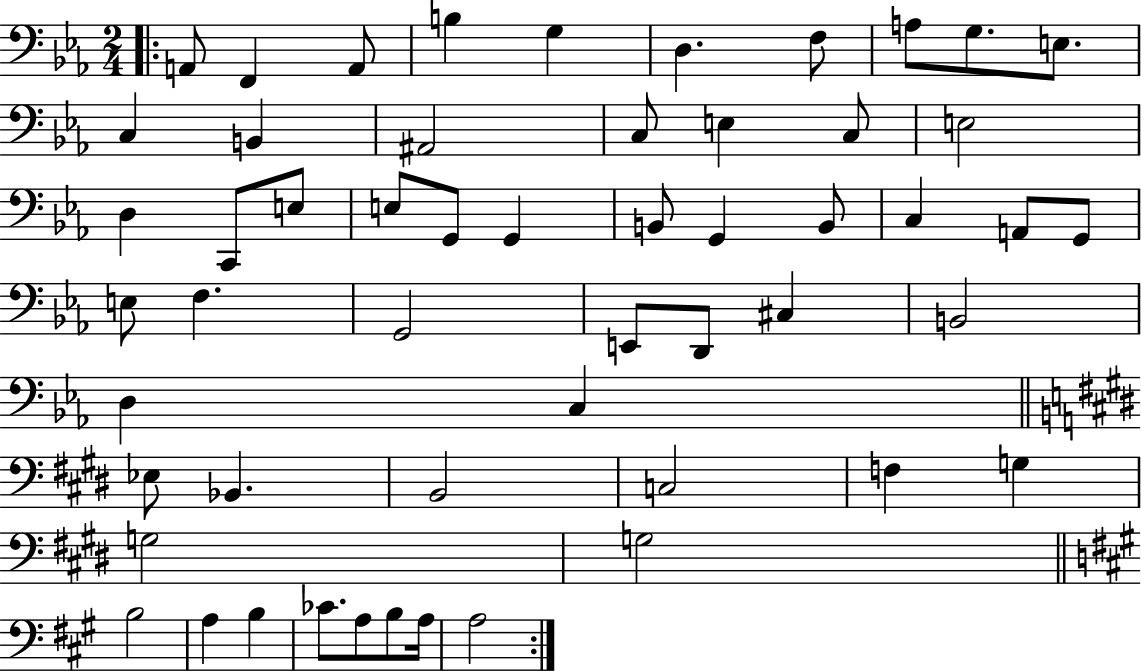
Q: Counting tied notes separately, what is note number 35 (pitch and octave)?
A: C#3